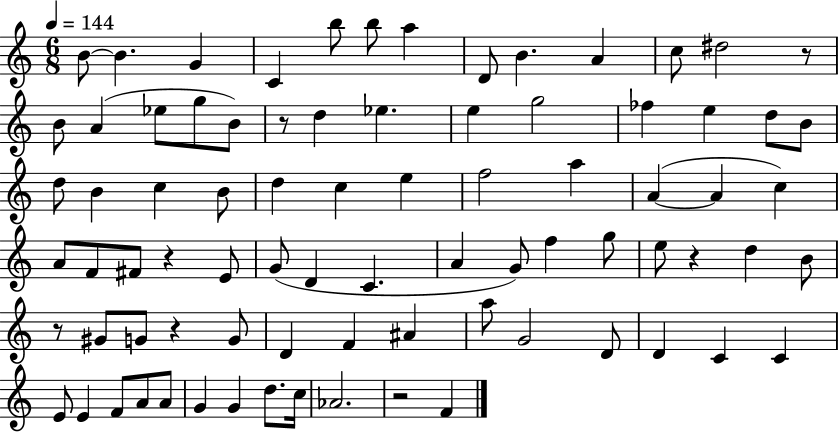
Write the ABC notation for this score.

X:1
T:
M:6/8
L:1/8
Q:1/4=144
K:C
B- B3 G2 | C2 b b a2 | D B3 A2 | c ^d4 z |
B (A2 _e g B) | z d2 _e3 | e2 g4 | _f2 e2 d B |
d B2 c2 B | d2 c2 e2 | f4 a2 | (A2- A2 c2) |
A F ^F z2 E | (G D2 C3 | A2 G) f2 g | e z2 d2 B |
z ^G =G z2 =G | D2 F2 ^A2 | a G4 D | D2 C2 C2 |
E E2 F A A | G2 G2 d3/2 c/2 | _A6 | z4 F2 |]